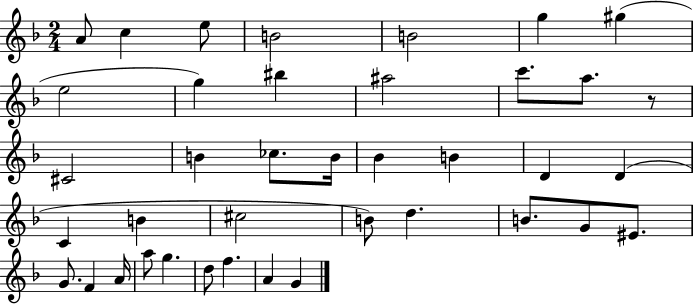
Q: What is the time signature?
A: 2/4